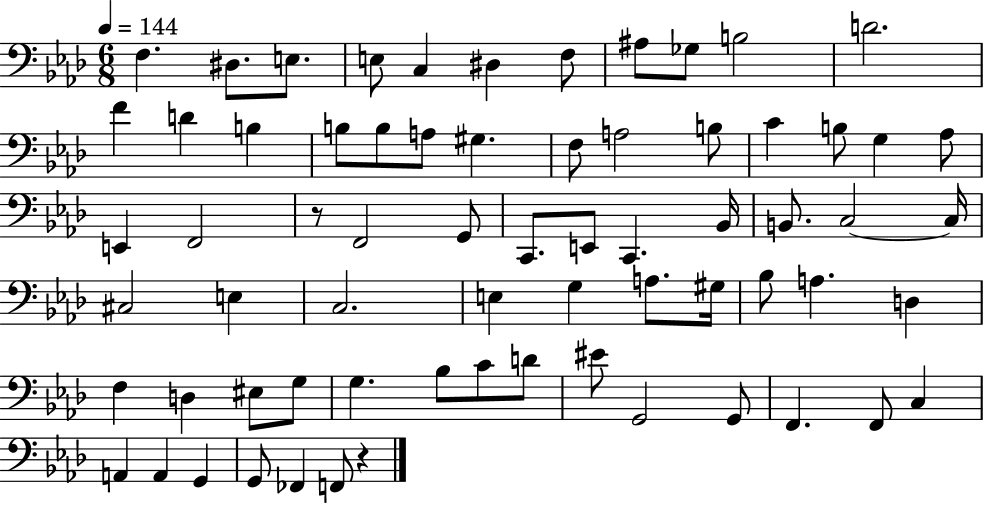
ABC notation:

X:1
T:
M:6/8
L:1/8
Q:1/4=144
K:Ab clef=bass
F,3 ^D,3/2 =E,3/2 | =E, C,2 ^D,2 F, | ^A, _G, =B,4 | =D6 |
F2 =D2 =B,2 | =B, =B, =A, ^G,3 | F, =A,4 =B, | C2 =B, G,2 A, |
=E,,2 F,,4 | z F,,4 G,, | C,,3/2 =E,, C,,3 B,,/2 | =B,,3/2 C,4- C,/2 |
^C,4 =E,2 | C,6 | =E,2 G,2 =A,3/2 ^G,/2 | B, =A,3 =D,2 |
F,2 =D,2 ^E, G, | G,3 B, C =D | ^E G,,4 G,, | F,,3 F,, C,2 |
=A,,2 =A,,2 G,,2 | G,, _F,,2 =F,, z2 |]